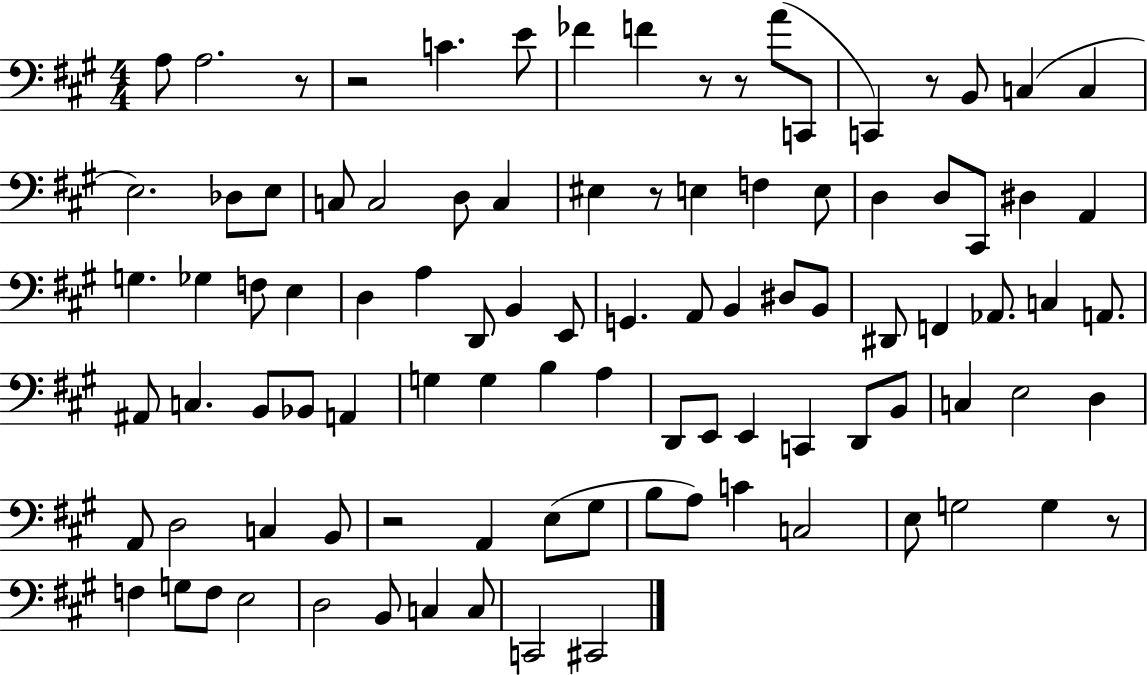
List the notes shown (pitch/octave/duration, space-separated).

A3/e A3/h. R/e R/h C4/q. E4/e Fb4/q F4/q R/e R/e A4/e C2/e C2/q R/e B2/e C3/q C3/q E3/h. Db3/e E3/e C3/e C3/h D3/e C3/q E#3/q R/e E3/q F3/q E3/e D3/q D3/e C#2/e D#3/q A2/q G3/q. Gb3/q F3/e E3/q D3/q A3/q D2/e B2/q E2/e G2/q. A2/e B2/q D#3/e B2/e D#2/e F2/q Ab2/e. C3/q A2/e. A#2/e C3/q. B2/e Bb2/e A2/q G3/q G3/q B3/q A3/q D2/e E2/e E2/q C2/q D2/e B2/e C3/q E3/h D3/q A2/e D3/h C3/q B2/e R/h A2/q E3/e G#3/e B3/e A3/e C4/q C3/h E3/e G3/h G3/q R/e F3/q G3/e F3/e E3/h D3/h B2/e C3/q C3/e C2/h C#2/h